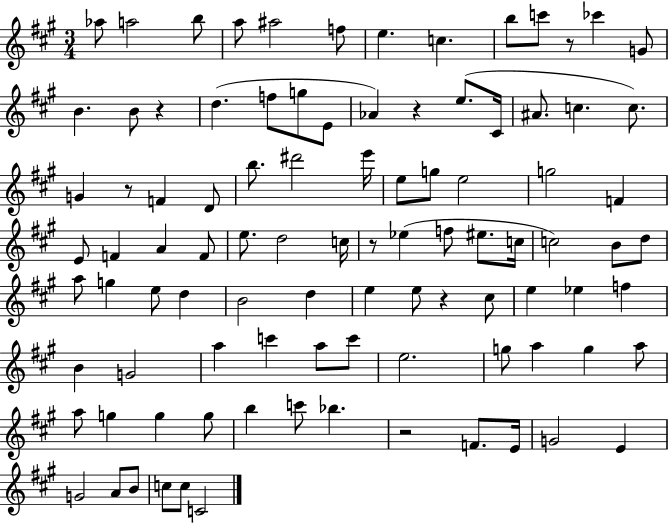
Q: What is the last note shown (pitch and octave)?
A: C4